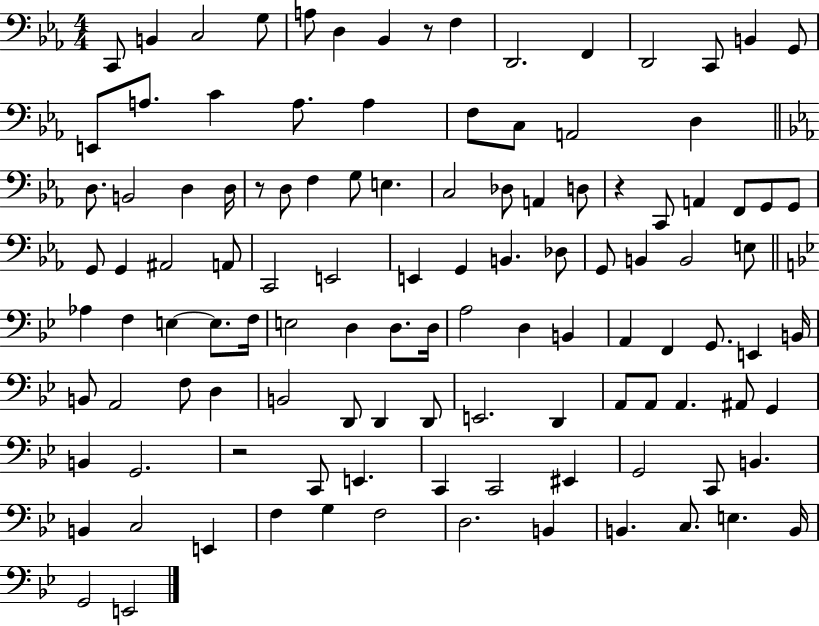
{
  \clef bass
  \numericTimeSignature
  \time 4/4
  \key ees \major
  c,8 b,4 c2 g8 | a8 d4 bes,4 r8 f4 | d,2. f,4 | d,2 c,8 b,4 g,8 | \break e,8 a8. c'4 a8. a4 | f8 c8 a,2 d4 | \bar "||" \break \key c \minor d8. b,2 d4 d16 | r8 d8 f4 g8 e4. | c2 des8 a,4 d8 | r4 c,8 a,4 f,8 g,8 g,8 | \break g,8 g,4 ais,2 a,8 | c,2 e,2 | e,4 g,4 b,4. des8 | g,8 b,4 b,2 e8 | \break \bar "||" \break \key bes \major aes4 f4 e4~ e8. f16 | e2 d4 d8. d16 | a2 d4 b,4 | a,4 f,4 g,8. e,4 b,16 | \break b,8 a,2 f8 d4 | b,2 d,8 d,4 d,8 | e,2. d,4 | a,8 a,8 a,4. ais,8 g,4 | \break b,4 g,2. | r2 c,8 e,4. | c,4 c,2 eis,4 | g,2 c,8 b,4. | \break b,4 c2 e,4 | f4 g4 f2 | d2. b,4 | b,4. c8. e4. b,16 | \break g,2 e,2 | \bar "|."
}